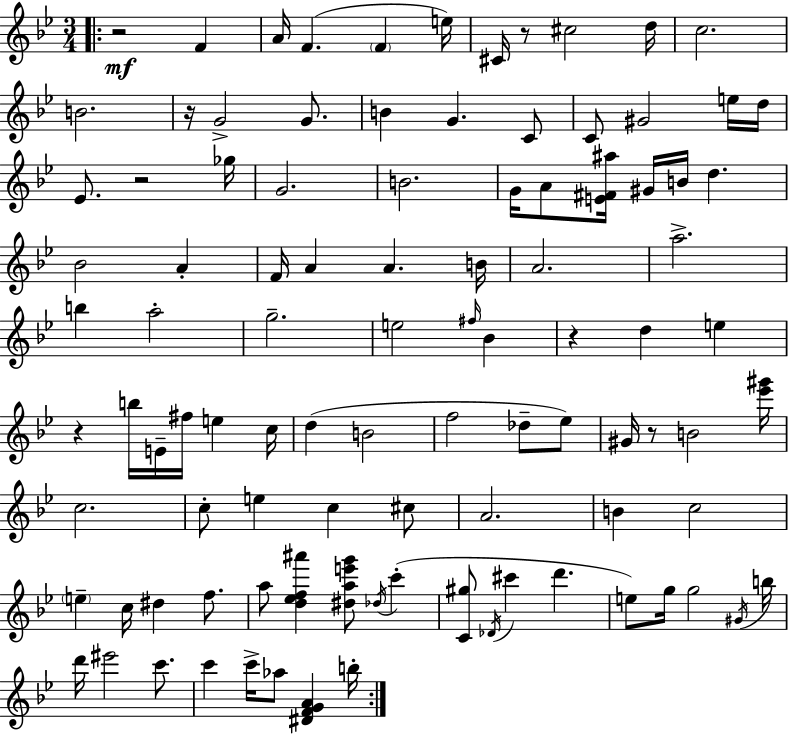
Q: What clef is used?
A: treble